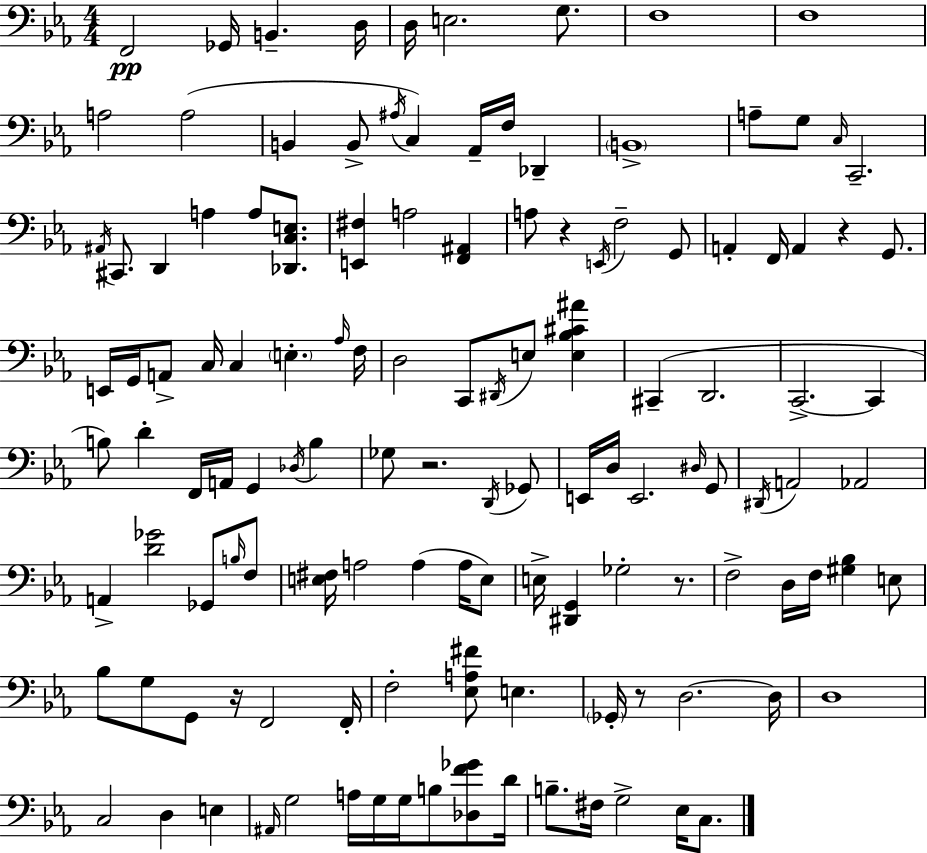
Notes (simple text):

F2/h Gb2/s B2/q. D3/s D3/s E3/h. G3/e. F3/w F3/w A3/h A3/h B2/q B2/e {A#3/s} C3/q Ab2/s F3/s Db2/q B2/w A3/e G3/e {C3/s} C2/h. {A#2/s} C#2/e. D2/q A3/q A3/e [Db2,C3,E3]/e. [E2,F#3]/q A3/h [F2,A#2]/q A3/e R/q {E2/s} F3/h G2/e A2/q F2/s A2/q R/q G2/e. E2/s G2/s A2/e C3/s C3/q E3/q. {Ab3/s} F3/s D3/h C2/e {D#2/s} E3/e [E3,Bb3,C#4,A#4]/q C#2/q D2/h. C2/h. C2/q B3/e D4/q F2/s A2/s G2/q {Db3/s} B3/q Gb3/e R/h. {D2/s} Gb2/e E2/s D3/s E2/h. {D#3/s} G2/e {D#2/s} A2/h Ab2/h A2/q [D4,Gb4]/h Gb2/e {B3/s} F3/e [E3,F#3]/s A3/h A3/q A3/s E3/e E3/s [D#2,G2]/q Gb3/h R/e. F3/h D3/s F3/s [G#3,Bb3]/q E3/e Bb3/e G3/e G2/e R/s F2/h F2/s F3/h [Eb3,A3,F#4]/e E3/q. Gb2/s R/e D3/h. D3/s D3/w C3/h D3/q E3/q {A#2/s} G3/h A3/s G3/s G3/s B3/e [Db3,F4,Gb4]/e D4/s B3/e. F#3/s G3/h Eb3/s C3/e.